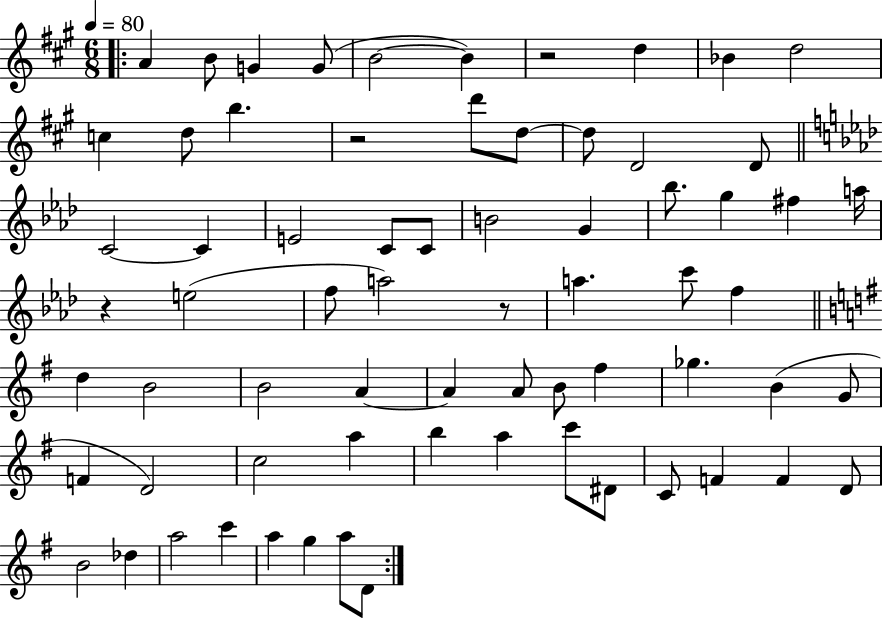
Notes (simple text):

A4/q B4/e G4/q G4/e B4/h B4/q R/h D5/q Bb4/q D5/h C5/q D5/e B5/q. R/h D6/e D5/e D5/e D4/h D4/e C4/h C4/q E4/h C4/e C4/e B4/h G4/q Bb5/e. G5/q F#5/q A5/s R/q E5/h F5/e A5/h R/e A5/q. C6/e F5/q D5/q B4/h B4/h A4/q A4/q A4/e B4/e F#5/q Gb5/q. B4/q G4/e F4/q D4/h C5/h A5/q B5/q A5/q C6/e D#4/e C4/e F4/q F4/q D4/e B4/h Db5/q A5/h C6/q A5/q G5/q A5/e D4/e